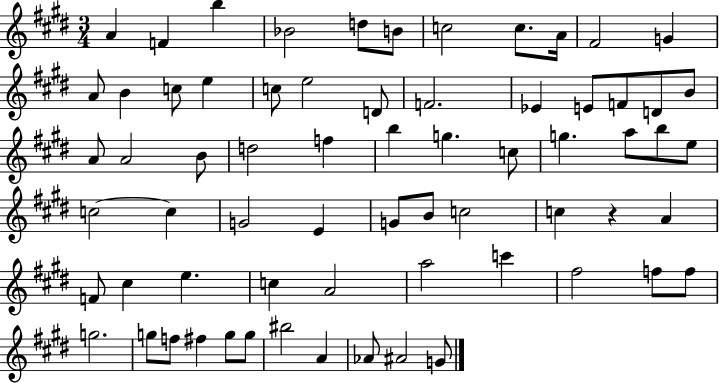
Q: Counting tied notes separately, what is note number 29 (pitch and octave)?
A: F5